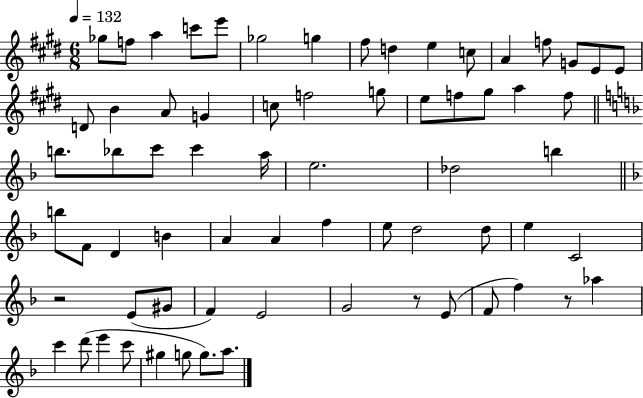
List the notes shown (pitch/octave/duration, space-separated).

Gb5/e F5/e A5/q C6/e E6/e Gb5/h G5/q F#5/e D5/q E5/q C5/e A4/q F5/e G4/e E4/e E4/e D4/e B4/q A4/e G4/q C5/e F5/h G5/e E5/e F5/e G#5/e A5/q F5/e B5/e. Bb5/e C6/e C6/q A5/s E5/h. Db5/h B5/q B5/e F4/e D4/q B4/q A4/q A4/q F5/q E5/e D5/h D5/e E5/q C4/h R/h E4/e G#4/e F4/q E4/h G4/h R/e E4/e F4/e F5/q R/e Ab5/q C6/q D6/e E6/q C6/e G#5/q G5/e G5/e. A5/e.